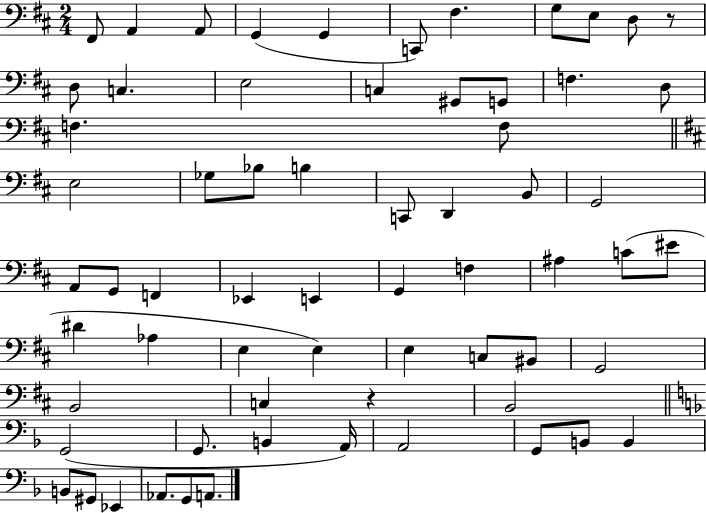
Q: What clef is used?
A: bass